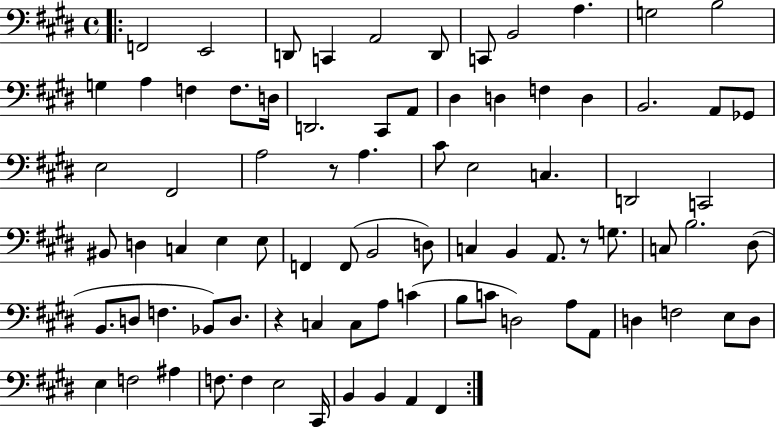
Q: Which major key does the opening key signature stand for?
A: E major